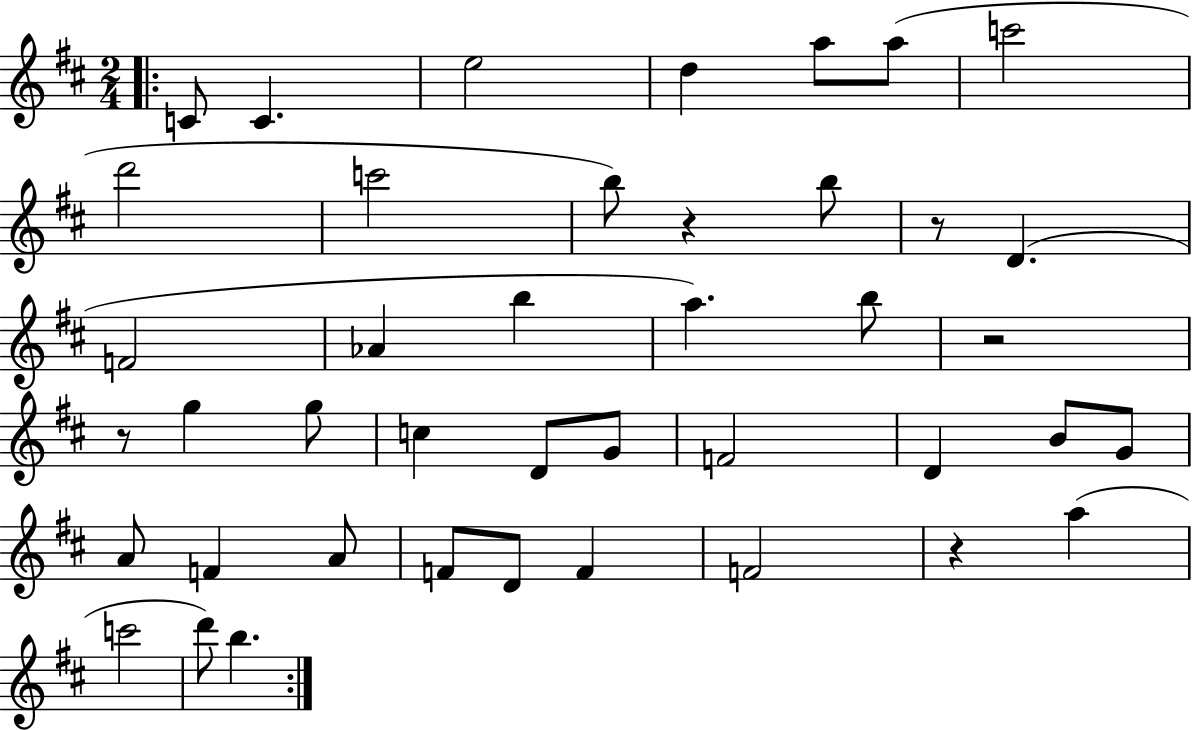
C4/e C4/q. E5/h D5/q A5/e A5/e C6/h D6/h C6/h B5/e R/q B5/e R/e D4/q. F4/h Ab4/q B5/q A5/q. B5/e R/h R/e G5/q G5/e C5/q D4/e G4/e F4/h D4/q B4/e G4/e A4/e F4/q A4/e F4/e D4/e F4/q F4/h R/q A5/q C6/h D6/e B5/q.